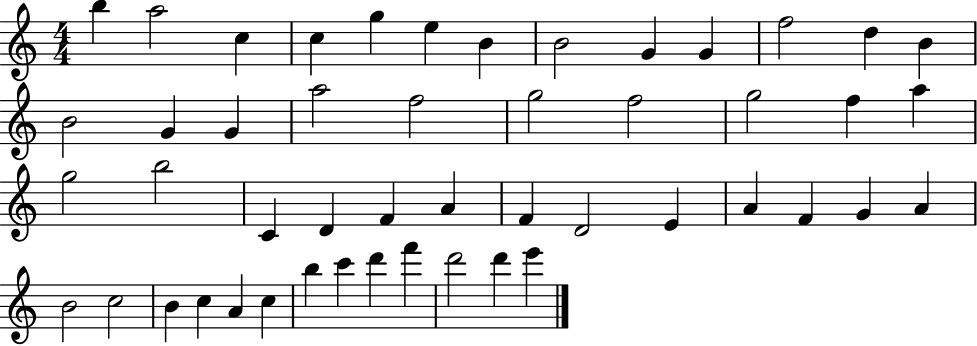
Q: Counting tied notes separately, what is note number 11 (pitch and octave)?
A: F5